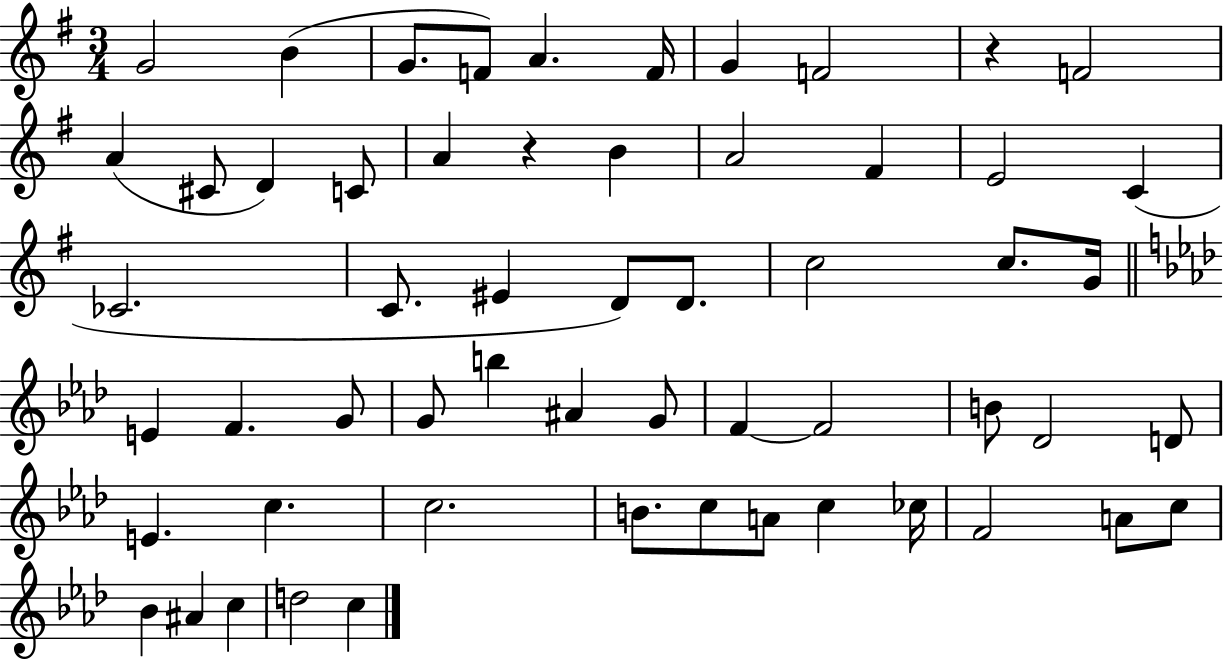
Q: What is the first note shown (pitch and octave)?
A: G4